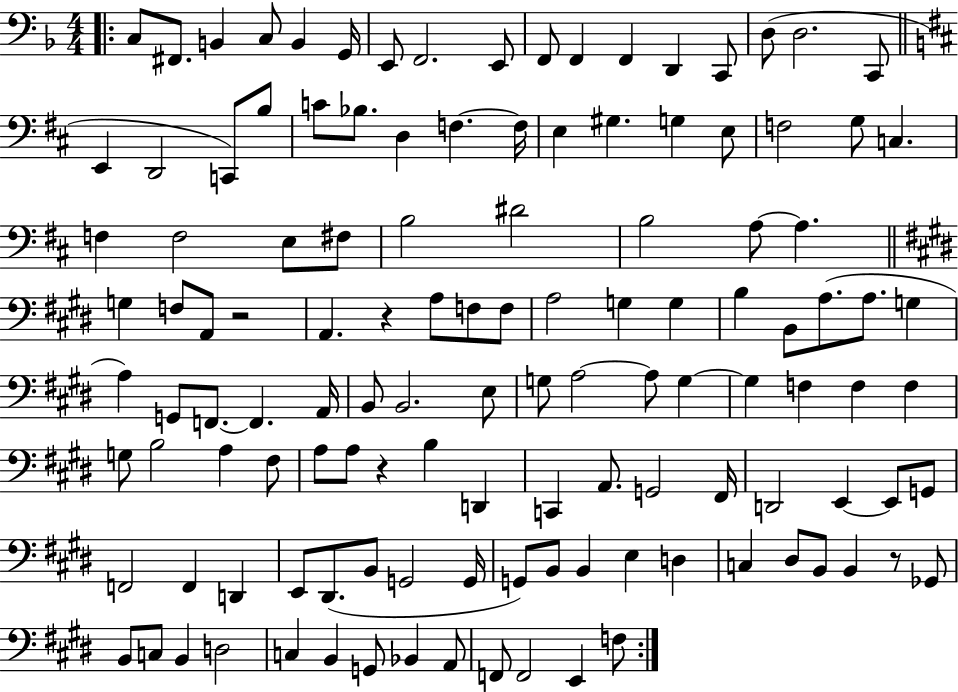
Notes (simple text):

C3/e F#2/e. B2/q C3/e B2/q G2/s E2/e F2/h. E2/e F2/e F2/q F2/q D2/q C2/e D3/e D3/h. C2/e E2/q D2/h C2/e B3/e C4/e Bb3/e. D3/q F3/q. F3/s E3/q G#3/q. G3/q E3/e F3/h G3/e C3/q. F3/q F3/h E3/e F#3/e B3/h D#4/h B3/h A3/e A3/q. G3/q F3/e A2/e R/h A2/q. R/q A3/e F3/e F3/e A3/h G3/q G3/q B3/q B2/e A3/e. A3/e. G3/q A3/q G2/e F2/e. F2/q. A2/s B2/e B2/h. E3/e G3/e A3/h A3/e G3/q G3/q F3/q F3/q F3/q G3/e B3/h A3/q F#3/e A3/e A3/e R/q B3/q D2/q C2/q A2/e. G2/h F#2/s D2/h E2/q E2/e G2/e F2/h F2/q D2/q E2/e D#2/e. B2/e G2/h G2/s G2/e B2/e B2/q E3/q D3/q C3/q D#3/e B2/e B2/q R/e Gb2/e B2/e C3/e B2/q D3/h C3/q B2/q G2/e Bb2/q A2/e F2/e F2/h E2/q F3/e